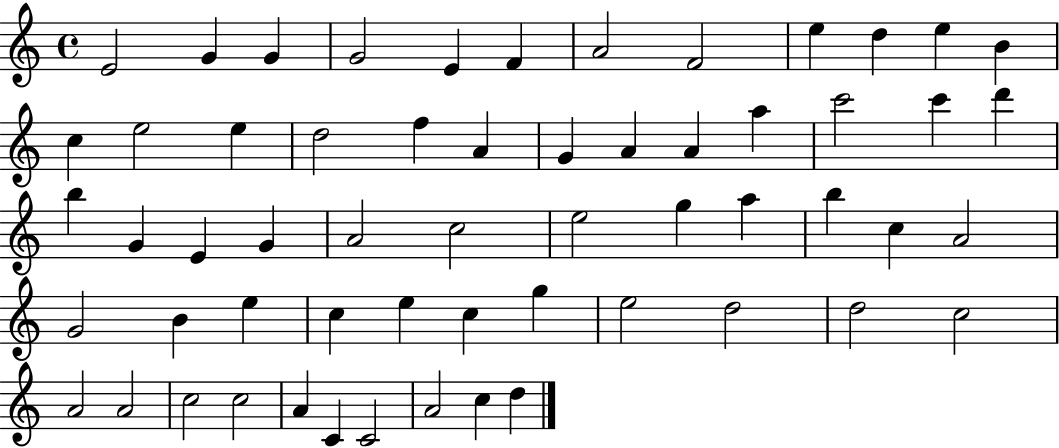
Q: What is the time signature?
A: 4/4